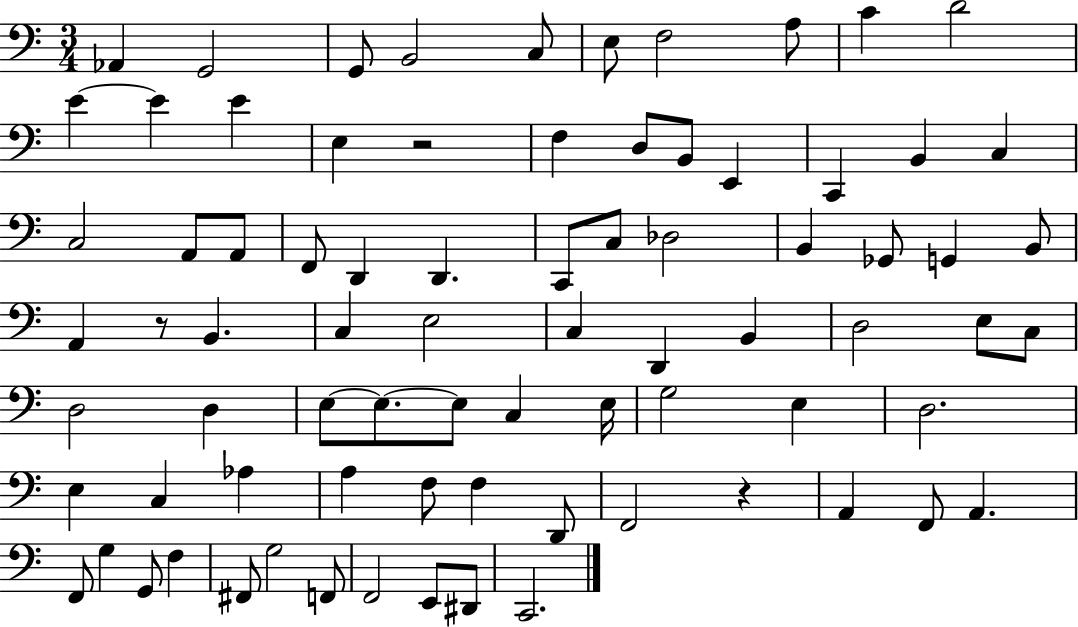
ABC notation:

X:1
T:
M:3/4
L:1/8
K:C clef=bass
_A,,2 G,,4 | G,, B,,4 C, | E, F,4 A, | C2 D4 |
E2- E2 E2 | E,2 z4 | F,2 D, B,, E,,2 | C,,2 B,,2 C,2 |
C,4 A,, A,, | F,, D,,2 D,,3 | C,, C, _D,4 | B,,2 _G,, =G,,2 B,, |
A,,2 z B,,3 | C,2 E,4 | C,2 D,,2 B,,2 | D,4 E, C, |
D,4 D,2 | E,- E,3/2- E, C,2 E,/2 | G,4 E,2 | D,6 |
E,2 C,2 _A,2 | A,2 F, F,2 D,, | F,,4 z2 | A,,2 F,, A,,3 |
F,, G,2 G,, F,2 | ^F,, G,4 =F,, | F,,4 E,, ^D,, | C,,6 |]